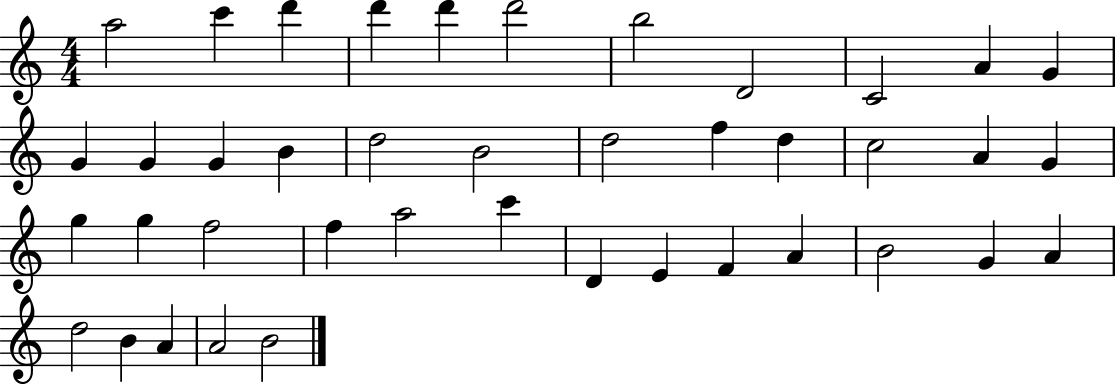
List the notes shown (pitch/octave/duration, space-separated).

A5/h C6/q D6/q D6/q D6/q D6/h B5/h D4/h C4/h A4/q G4/q G4/q G4/q G4/q B4/q D5/h B4/h D5/h F5/q D5/q C5/h A4/q G4/q G5/q G5/q F5/h F5/q A5/h C6/q D4/q E4/q F4/q A4/q B4/h G4/q A4/q D5/h B4/q A4/q A4/h B4/h